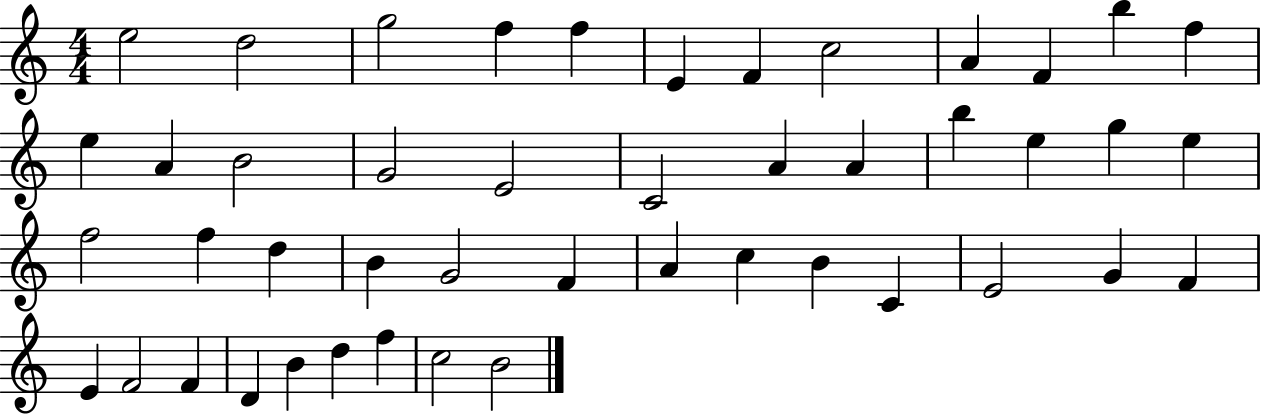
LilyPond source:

{
  \clef treble
  \numericTimeSignature
  \time 4/4
  \key c \major
  e''2 d''2 | g''2 f''4 f''4 | e'4 f'4 c''2 | a'4 f'4 b''4 f''4 | \break e''4 a'4 b'2 | g'2 e'2 | c'2 a'4 a'4 | b''4 e''4 g''4 e''4 | \break f''2 f''4 d''4 | b'4 g'2 f'4 | a'4 c''4 b'4 c'4 | e'2 g'4 f'4 | \break e'4 f'2 f'4 | d'4 b'4 d''4 f''4 | c''2 b'2 | \bar "|."
}